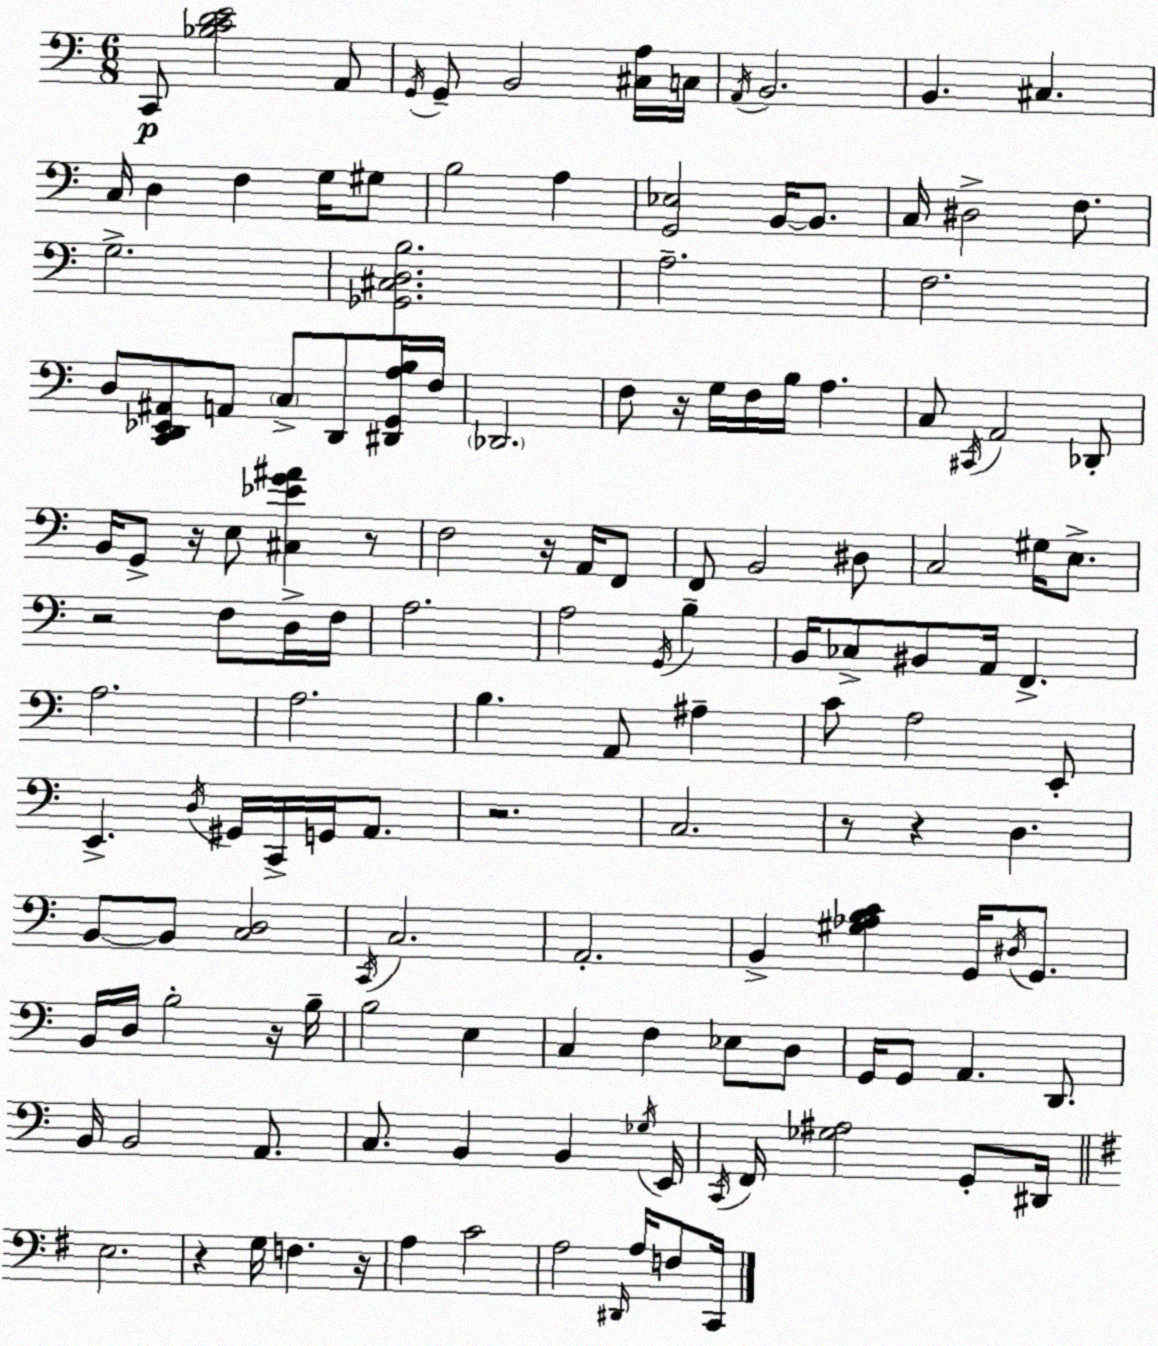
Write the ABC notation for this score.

X:1
T:
M:6/8
L:1/8
K:C clef=bass
!p!C,, [_B,CDE]4 A,, | {/G,,/2} !tenuto!G,, B,,4 [^C,A,]/2 =C,/2 | {/A,,/2} B,,6 | B,,3 ^C,3 |
C,/2 D,2 F,2 G,/2 ^G, | B,4 A,2 | [G,,_E,]4 B,,/2- B,,3/2 | C,/2 !accent!^D,4 F,3/2 |
!accent!G,6 | [_G,,^C,D,B,]6 | !tenuto!A,6 | F,6 |
D, [C,,D,,_E,,^A,,] =A,, !accent!C, D,, [^D,,G,,=A,B,]/2 F,/2 | _D,,6 | F, z/2 G,/2 F,/2 B,/2 A,3 | C, {/^C,,/2} A,,4 ._D,, |
B,,/2 !accent!G,, z/2 E, [^C,_EG^A]2 z | F,4 z/2 A,,/2 F,, | F,, B,,4 ^D, | C,4 ^G,/2 !accent!E,3/2 |
z4 F, !accent!D,/2 F,/2 | A,6 | A,4 {/G,,/2} !tenuto!B,2 | B,,/2 !accent!_C, ^B,, A,,/2 !accent!F,,3 |
A,6 | A,6 | B,3 A,, !tenuto!^A,2 | C A,4 .E,, |
!accent!E,,3 {/D,/2} ^G,,/2 !accent!C,,/2 =G,,/2 A,,3/2 | z6 | C,6 | z z2 D,3 |
B,,- B,, [C,D,]4 | {/C,,/2} C,6 | .A,,6 | !accent!B,,2 [^G,_A,B,C]2 =G,,/2 {/^D,/2} =G,,3/2 |
B,,/2 D,/2 .B,4 z/2 !tenuto!B,/2 | B,4 E,2 | C,2 F,2 _E, D, | G,,/2 G,, A,,3 D,,3/2 |
B,,/2 B,,4 A,,3/2 | C,3/2 B,,2 B,,2 {/_G,/2} E,,/2 | {/C,,/2} F,,/2 [_G,^A,]4 .=G,, ^D,,/2 ||
K:G clef=bass
E,6 | z2 G,/2 =F,3 z/2 | A,2 C4 | A,4 {^D,,/2} A,/2 =F, C,,/2 |]